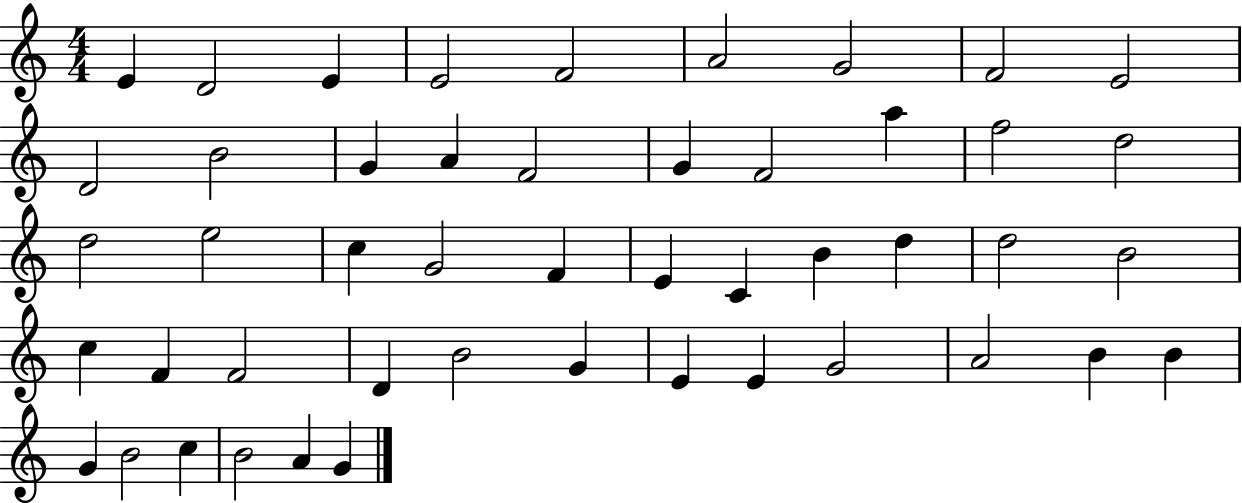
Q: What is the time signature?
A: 4/4